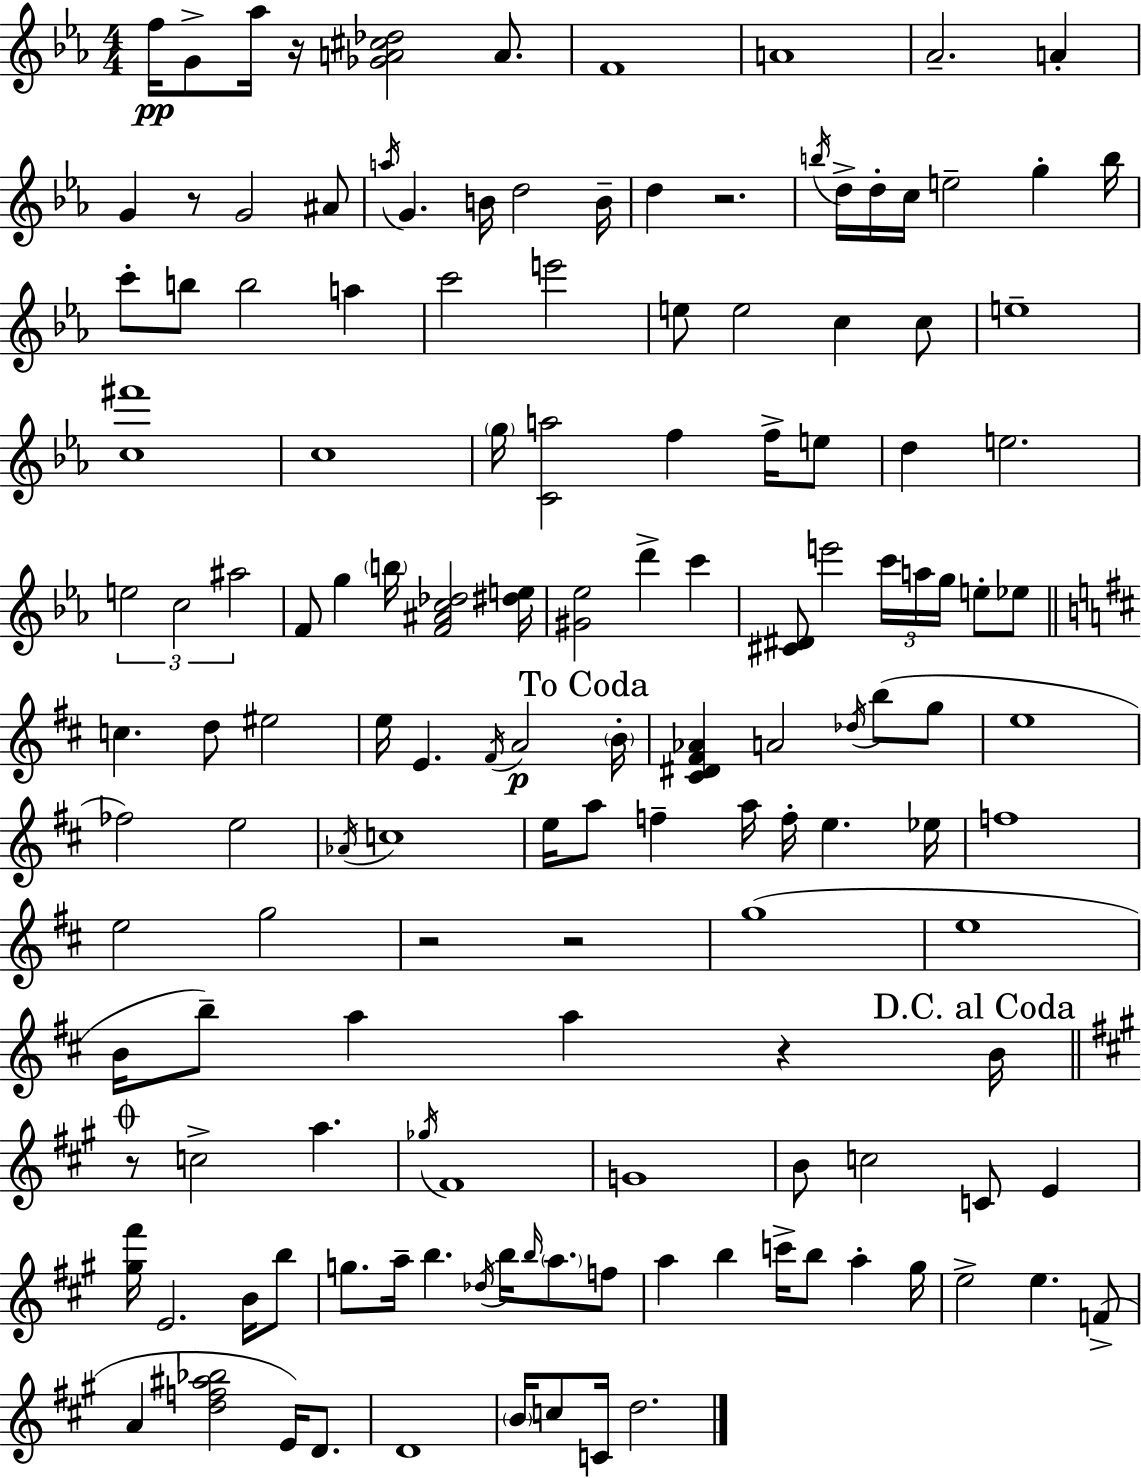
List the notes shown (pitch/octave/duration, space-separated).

F5/s G4/e Ab5/s R/s [Gb4,A4,C#5,Db5]/h A4/e. F4/w A4/w Ab4/h. A4/q G4/q R/e G4/h A#4/e {A5/s} G4/q. B4/s D5/h B4/s D5/q R/h. {B5/s} D5/s D5/s C5/s E5/h G5/q B5/s C6/e B5/e B5/h A5/q C6/h E6/h E5/e E5/h C5/q C5/e E5/w [C5,F#6]/w C5/w G5/s [C4,A5]/h F5/q F5/s E5/e D5/q E5/h. 3(E5/h C5/h A#5/h) F4/e G5/q B5/s [F4,A#4,C5,Db5]/h [D#5,E5]/s [G#4,Eb5]/h D6/q C6/q [C#4,D#4]/e E6/h 3(C6/s A5/s G5/s) E5/e Eb5/e C5/q. D5/e E#5/h E5/s E4/q. {F#4/s} A4/h B4/s [C#4,D#4,F#4,Ab4]/q A4/h {Db5/s} B5/e G5/e E5/w Fb5/h E5/h {Ab4/s} C5/w E5/s A5/e F5/q A5/s F5/s E5/q. Eb5/s F5/w E5/h G5/h R/h R/h G5/w E5/w B4/s B5/e A5/q A5/q R/q B4/s R/e C5/h A5/q. {Gb5/s} F#4/w G4/w B4/e C5/h C4/e E4/q [G#5,F#6]/s E4/h. B4/s B5/e G5/e. A5/s B5/q. {Db5/s} B5/s {B5/s} A5/e. F5/e A5/q B5/q C6/s B5/e A5/q G#5/s E5/h E5/q. F4/e A4/q [D5,F5,A#5,Bb5]/h E4/s D4/e. D4/w B4/s C5/e C4/s D5/h.